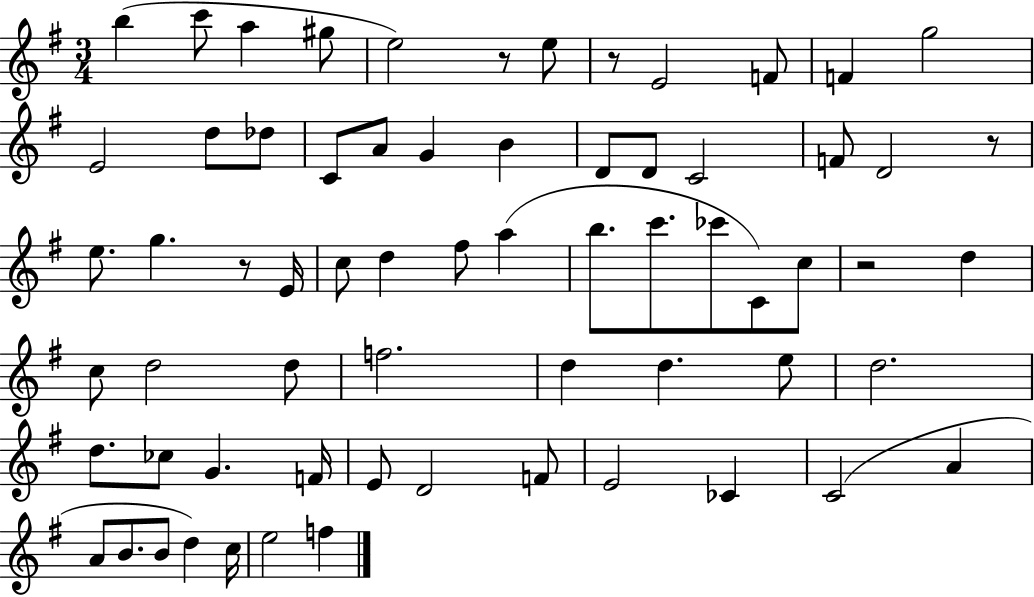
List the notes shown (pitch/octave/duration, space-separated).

B5/q C6/e A5/q G#5/e E5/h R/e E5/e R/e E4/h F4/e F4/q G5/h E4/h D5/e Db5/e C4/e A4/e G4/q B4/q D4/e D4/e C4/h F4/e D4/h R/e E5/e. G5/q. R/e E4/s C5/e D5/q F#5/e A5/q B5/e. C6/e. Cb6/e C4/e C5/e R/h D5/q C5/e D5/h D5/e F5/h. D5/q D5/q. E5/e D5/h. D5/e. Cb5/e G4/q. F4/s E4/e D4/h F4/e E4/h Cb4/q C4/h A4/q A4/e B4/e. B4/e D5/q C5/s E5/h F5/q